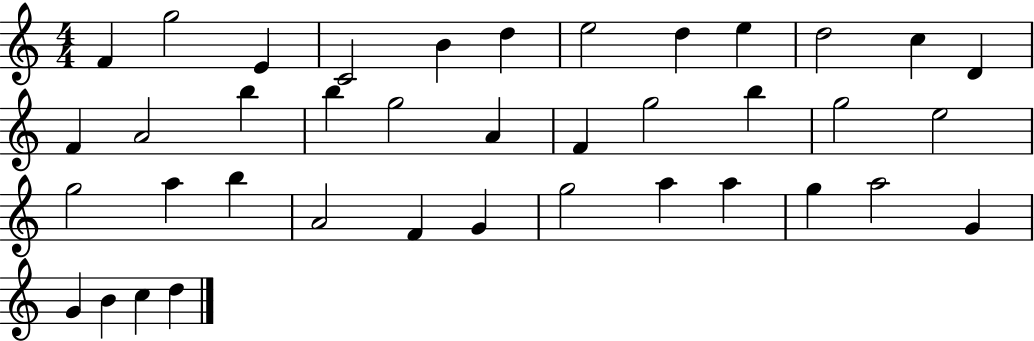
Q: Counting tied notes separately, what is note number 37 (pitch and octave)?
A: B4